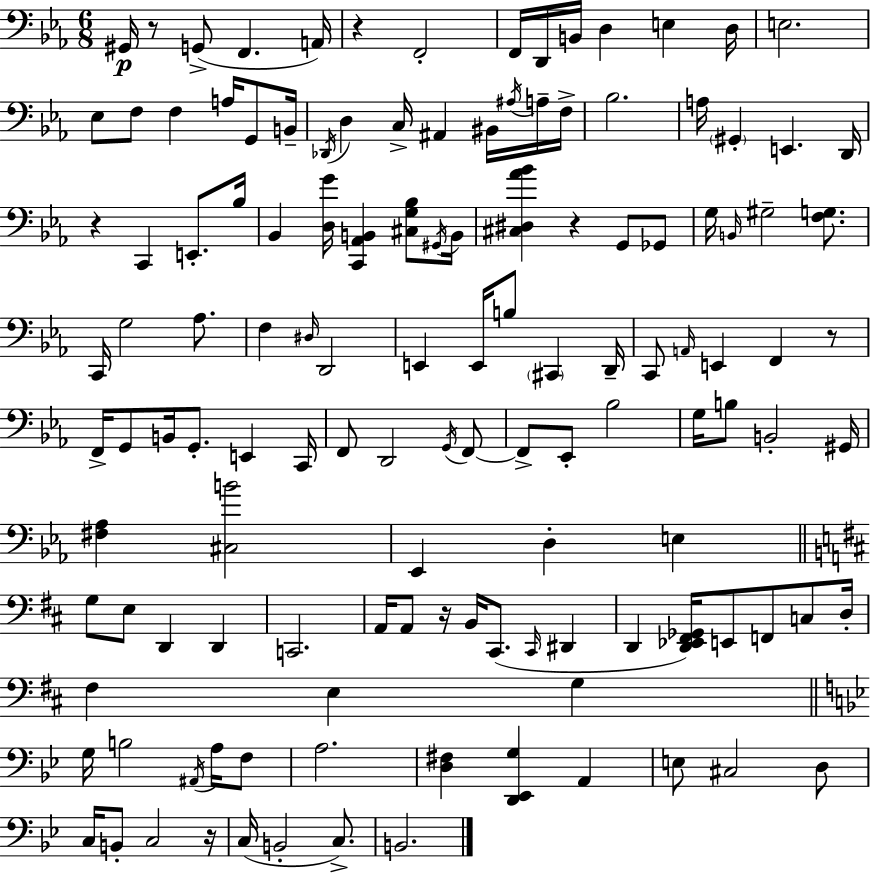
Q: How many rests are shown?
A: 7